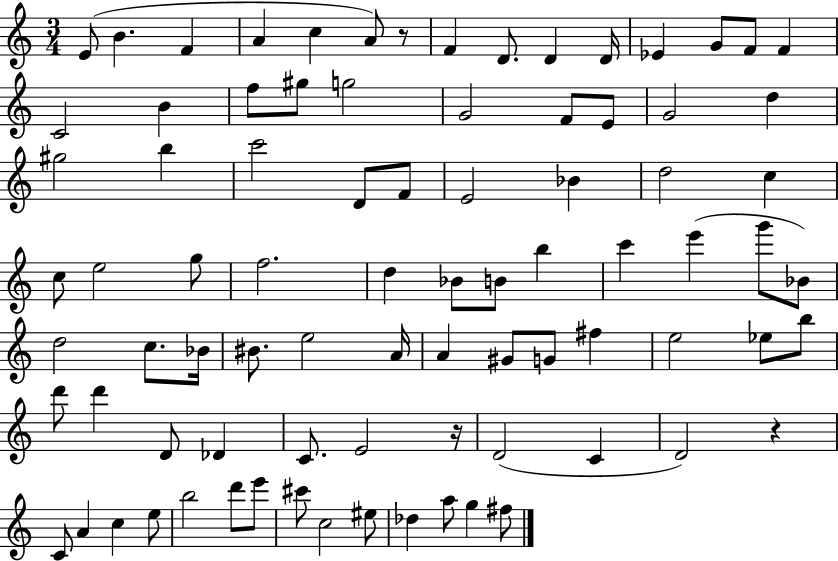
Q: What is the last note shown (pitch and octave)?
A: F#5